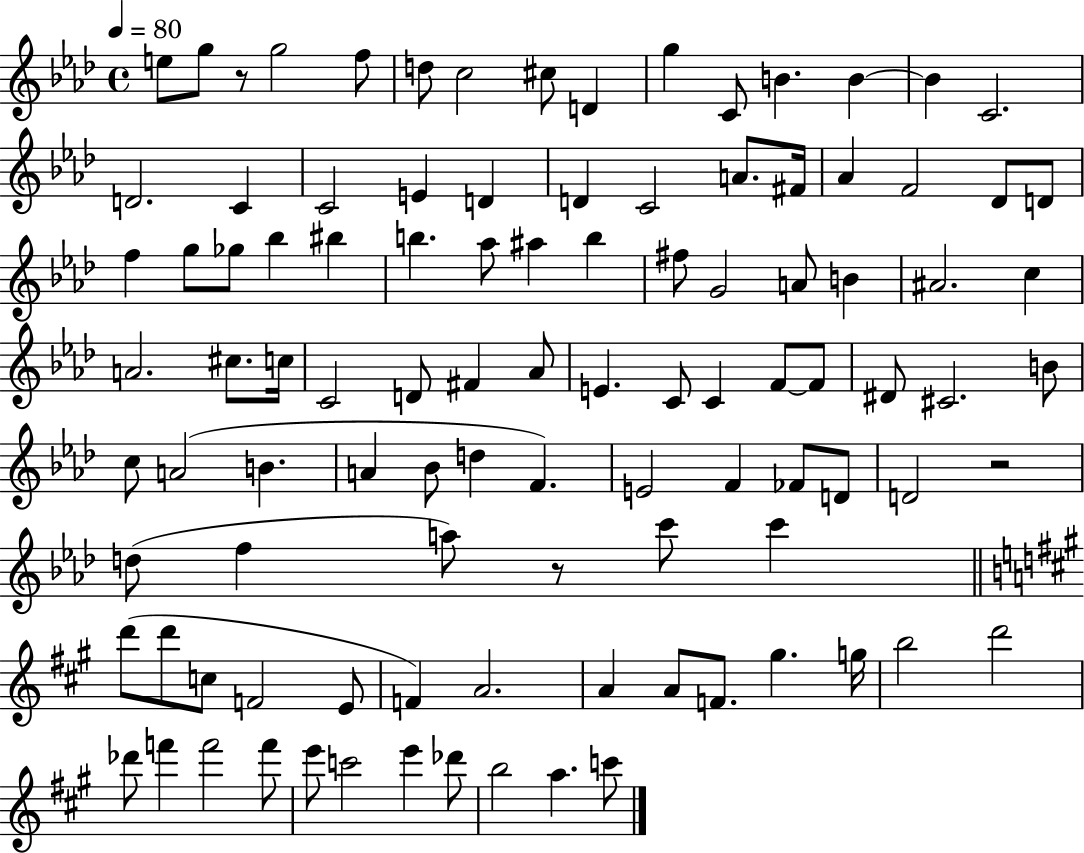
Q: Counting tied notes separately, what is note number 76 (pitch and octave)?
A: D6